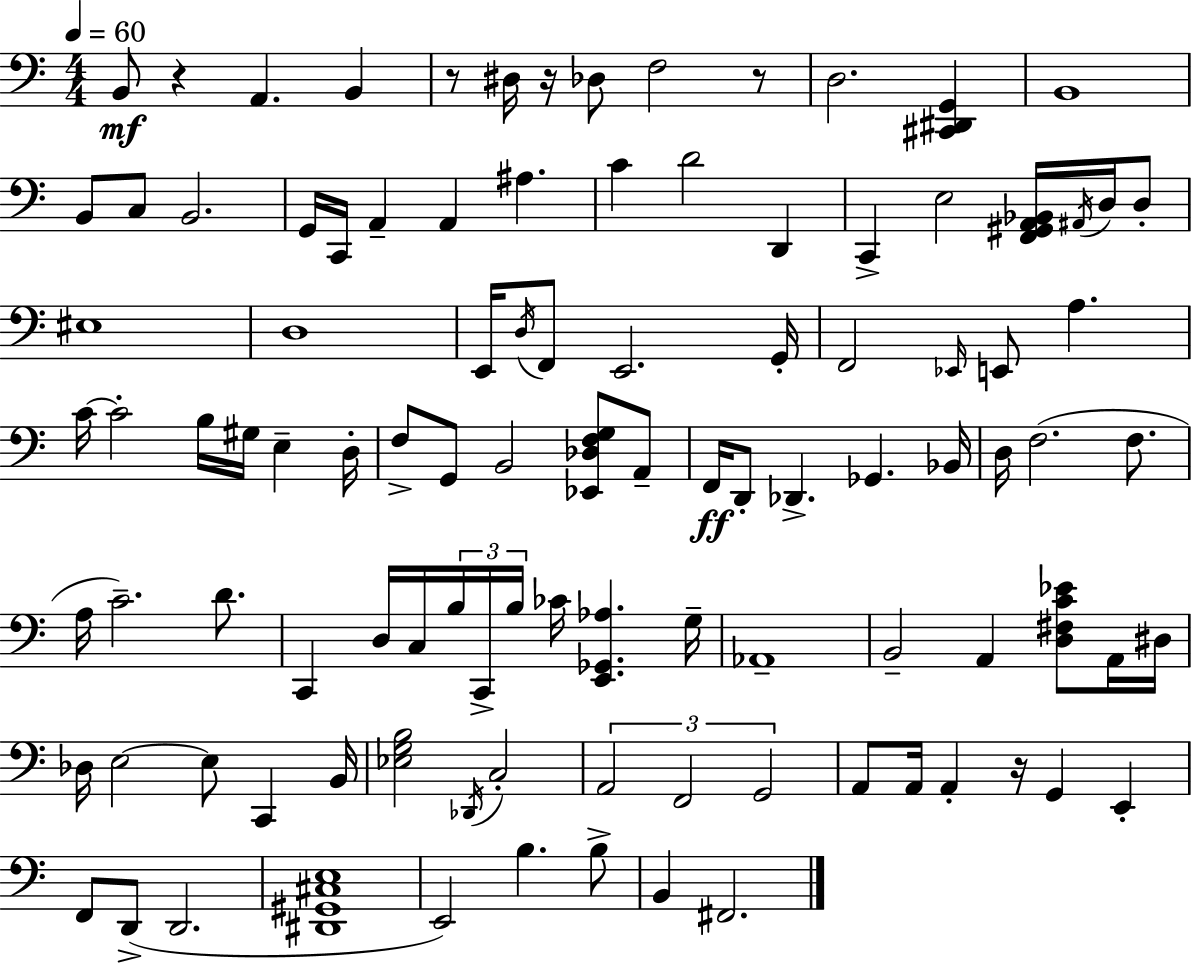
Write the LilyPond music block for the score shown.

{
  \clef bass
  \numericTimeSignature
  \time 4/4
  \key c \major
  \tempo 4 = 60
  b,8\mf r4 a,4. b,4 | r8 dis16 r16 des8 f2 r8 | d2. <cis, dis, g,>4 | b,1 | \break b,8 c8 b,2. | g,16 c,16 a,4-- a,4 ais4. | c'4 d'2 d,4 | c,4-> e2 <f, gis, a, bes,>16 \acciaccatura { ais,16 } d16 d8-. | \break eis1 | d1 | e,16 \acciaccatura { d16 } f,8 e,2. g,16-. | f,2 \grace { ees,16 } e,8 a4. | \break c'16~ c'2-. b16 gis16 e4-- d16-. | f8-> g,8 b,2 <ees, des f g>8 a,8-- | f,16\ff d,8-. des,4.-> ges,4. bes,16 | d16 f2.( f8. | \break a16 c'2.--) d'8. | c,4 d16 c16 \tuplet 3/2 { b16 c,16-> b16 } ces'16 <e, ges, aes>4. g16-- | aes,1-- | b,2-- a,4 <d fis c' ees'>8 a,16 dis16 | \break des16 e2~ e8 c,4 b,16 | <ees g b>2 \acciaccatura { des,16 } c2-. | \tuplet 3/2 { a,2 f,2 g,2 } | a,8 a,16 a,4-. r16 g,4 e,4-. | \break f,8 d,8->( d,2. | <dis, gis, cis e>1 | e,2) b4. b8-> | b,4 fis,2. | \break \bar "|."
}